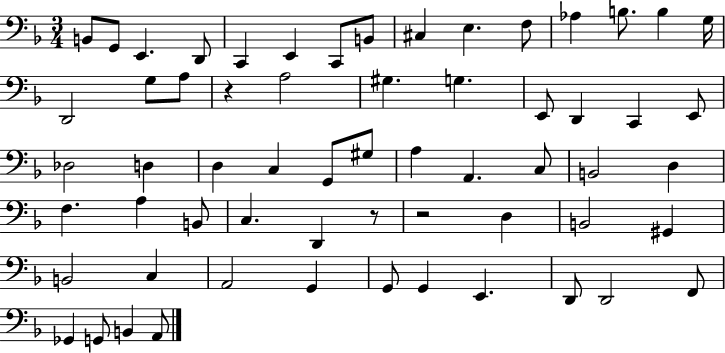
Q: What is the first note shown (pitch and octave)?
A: B2